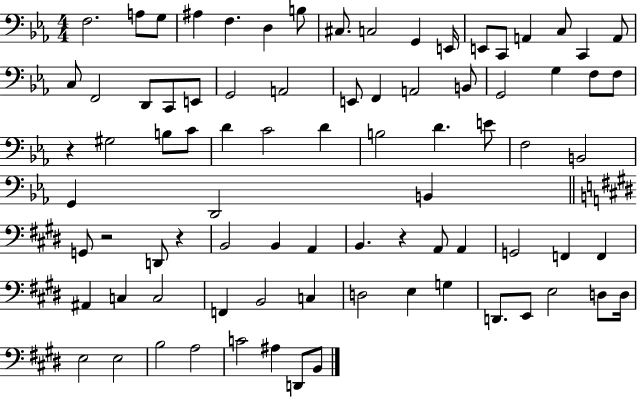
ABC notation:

X:1
T:
M:4/4
L:1/8
K:Eb clef=bass
F,6 =A, G, | ^A,2 F,3 D,2 =B, | ^C,3/2 =C,4 G,,2 =E,,/2 | =E,, C,, =A,,2 C, C,,2 =A,, |
C, F,,4 D,, C,, =E,, | G,,4 =A,,4 | =E,, F,,2 =A,,4 =B,, | G,,4 G,2 F, F, |
z2 ^G,4 =B, C | D2 C4 D2 | =B,4 D3 =E | F,4 =B,,4 |
G,,2 D,,4 =B,,2 ||
K:E clef=bass
=G,, z4 =D,, z2 | B,,4 B,,2 A,,2 | B,,3 z2 A,, A,,2 | =G,,4 =F,,2 =F,,2 |
^A,,2 =C,2 =C,4 | =F,,2 B,,4 =C,2 | =D,4 E,2 =G,2 | =D,,3/2 E,, E,4 =D, =D,/2 |
E,4 E,4 | B,4 A,4 | =C4 ^A,2 =D,, B,, |]